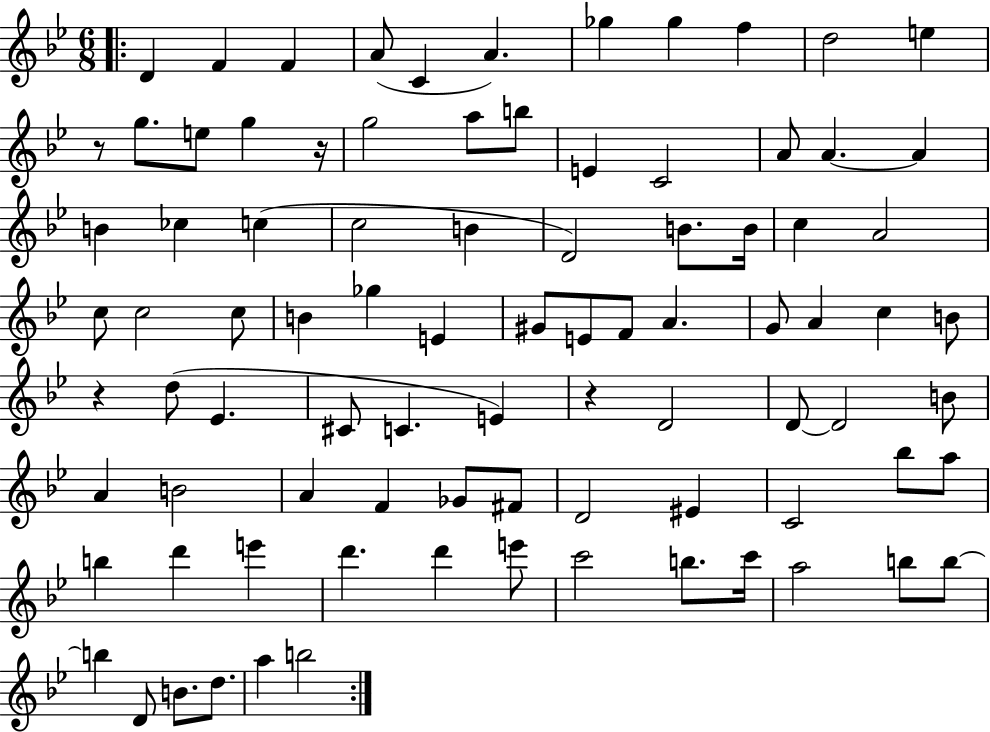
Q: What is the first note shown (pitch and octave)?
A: D4